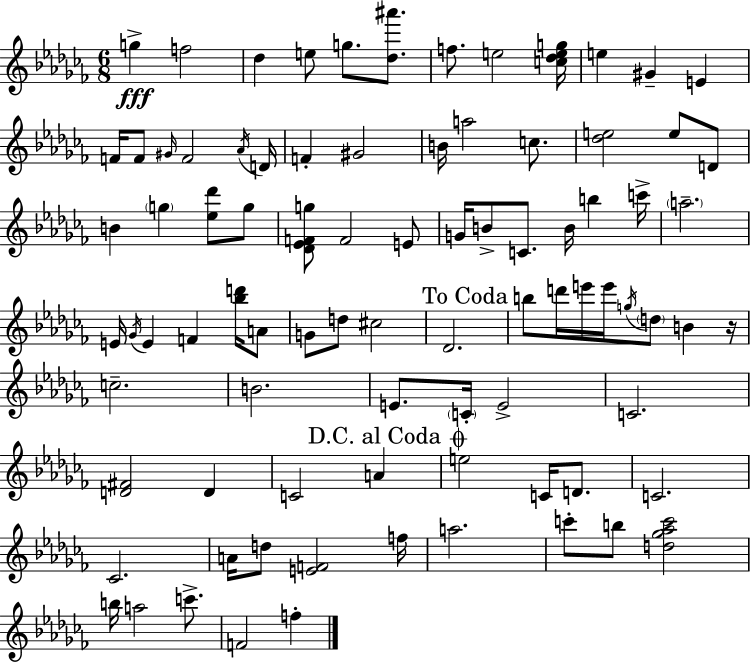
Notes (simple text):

G5/q F5/h Db5/q E5/e G5/e. [Db5,A#6]/e. F5/e. E5/h [C5,Db5,E5,G5]/s E5/q G#4/q E4/q F4/s F4/e {G#4/s} F4/h {Ab4/s} D4/s F4/q G#4/h B4/s A5/h C5/e. [Db5,E5]/h E5/e D4/e B4/q G5/q [Eb5,Db6]/e G5/e [Db4,Eb4,F4,G5]/e F4/h E4/e G4/s B4/e C4/e. B4/s B5/q C6/s A5/h. E4/s {Gb4/s} E4/q F4/q [Bb5,D6]/s A4/e G4/e D5/e C#5/h Db4/h. B5/e D6/s E6/s E6/s {G5/s} D5/e B4/q R/s C5/h. B4/h. E4/e. C4/s E4/h C4/h. [D4,F#4]/h D4/q C4/h A4/q E5/h C4/s D4/e. C4/h. Cb4/h. A4/s D5/e [E4,F4]/h F5/s A5/h. C6/e B5/e [D5,Gb5,Ab5,C6]/h B5/s A5/h C6/e. F4/h F5/q